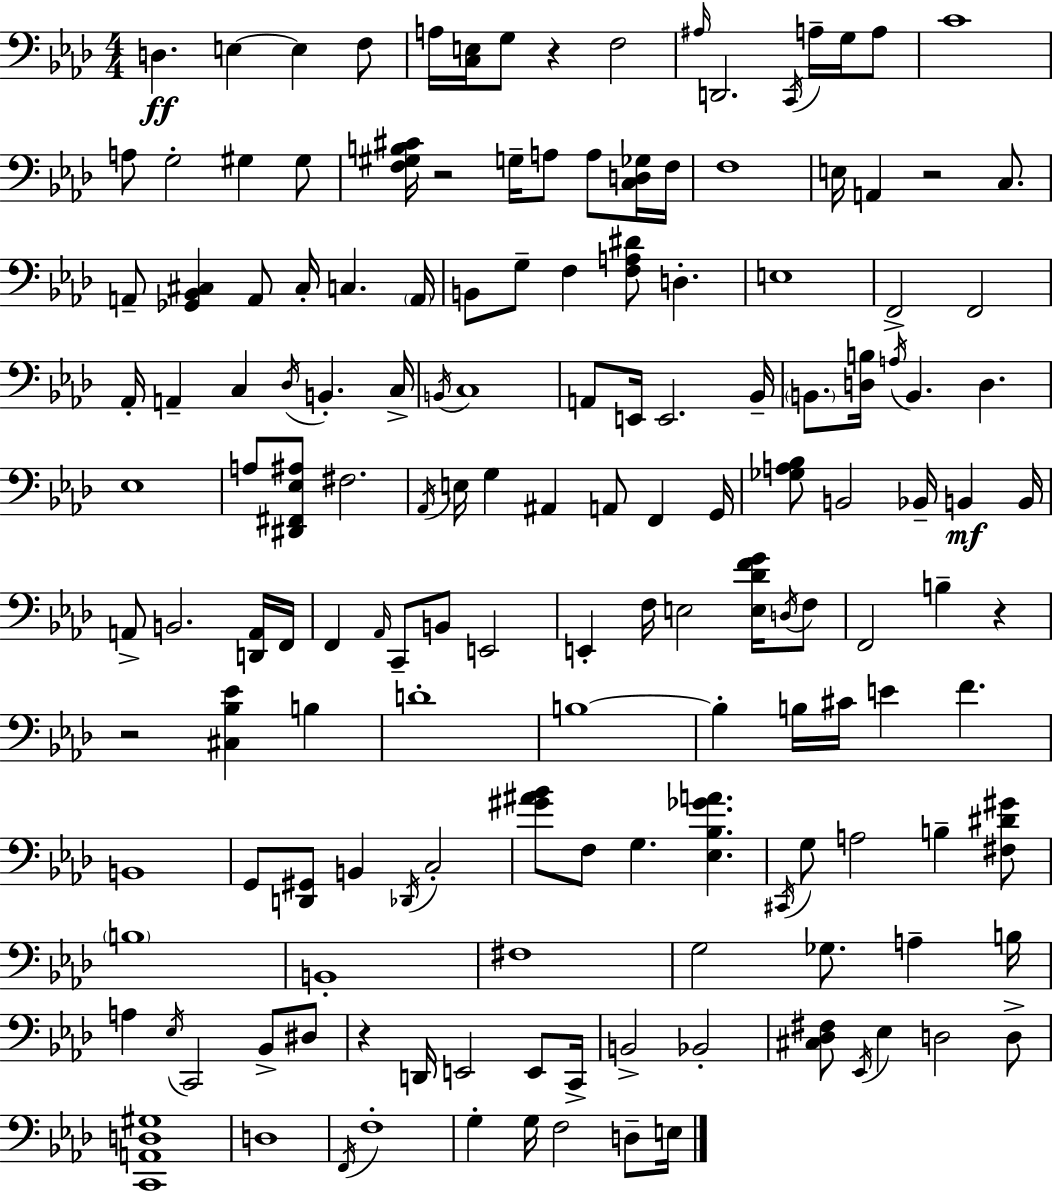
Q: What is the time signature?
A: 4/4